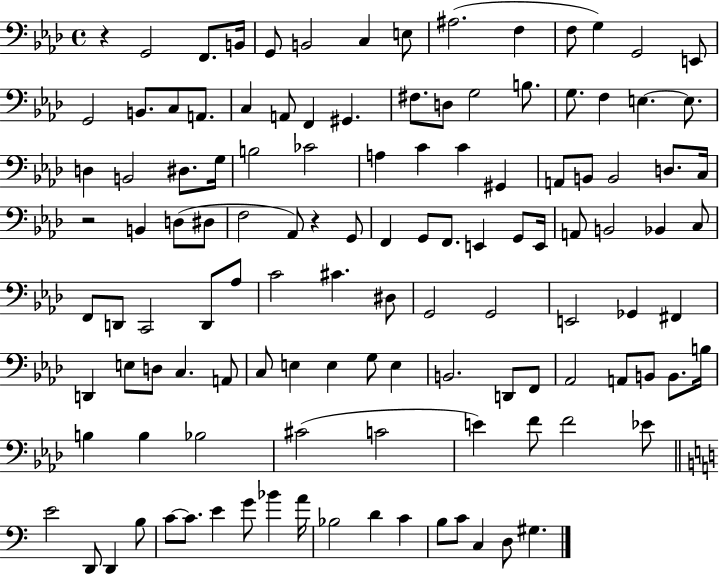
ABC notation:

X:1
T:
M:C
L:1/8
K:Ab clef=bass
z2 G,,4 F,,3/2 =B,,/2 | G,, =B,,4 C,2 =E, | (^A,6 F,2 | F, G,2) G,,4 =E,, |
G,,4 =B,,3/2 C, =A,,3/2 | C,2 =A,, F,,2 ^G,,3 | ^F,3/2 =D, G,4 =B,3/2 | G,3/2 F,2 =E,3- =E,3/2 |
=D,2 =B,,4 ^D,3/2 G,/2 | =B,4 _C4 | =A,2 C2 C2 ^G,,2 | =A,, =B,, =B,,4 =D,3/2 C,/2 |
z4 =B,,2 (=D, ^D, | F,4 A,,) z2 G,, | F,,2 G,, F,,3/2 =E,,2 G,, =E,,/2 | =A,, =B,,4 _B,,2 C, |
F,, =D,, C,,4 =D,, A, | C4 ^C3 ^D, | G,,4 G,,4 | =E,,4 _G,,2 ^F,,2 |
=D,,2 =E, =D, C,3 =A,, | C, =E,2 =E,2 G, =E,2 | =B,,6 =D,, F,, | A,,4 =A,, =B,, =B,,3/2 =B,/2 |
=B,2 =B,2 _B,4 | (^C4 =C4 | =E2) F F4 _E ||
K:Am clef=bass
E4 D,, D,,2 B, | C- C3/2 E2 G _B2 A/2 | _B,4 D2 C2 | B, C C,2 D, ^G,3 |]